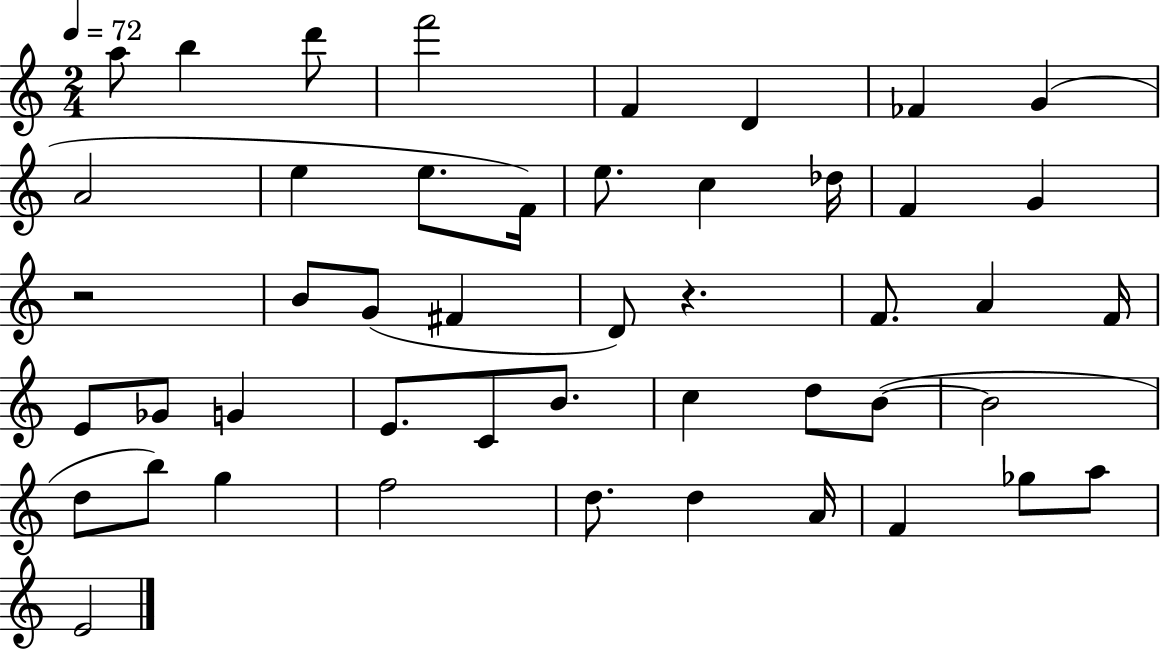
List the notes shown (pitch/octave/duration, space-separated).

A5/e B5/q D6/e F6/h F4/q D4/q Fb4/q G4/q A4/h E5/q E5/e. F4/s E5/e. C5/q Db5/s F4/q G4/q R/h B4/e G4/e F#4/q D4/e R/q. F4/e. A4/q F4/s E4/e Gb4/e G4/q E4/e. C4/e B4/e. C5/q D5/e B4/e B4/h D5/e B5/e G5/q F5/h D5/e. D5/q A4/s F4/q Gb5/e A5/e E4/h